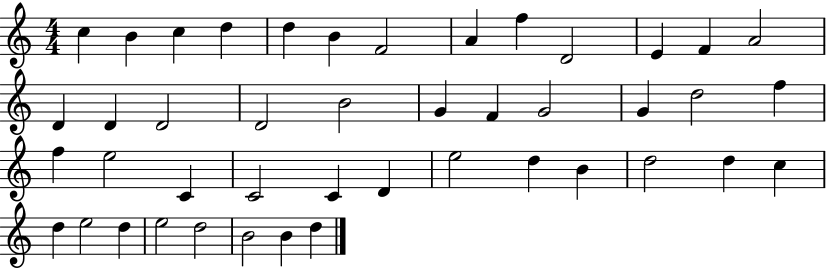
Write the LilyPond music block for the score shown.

{
  \clef treble
  \numericTimeSignature
  \time 4/4
  \key c \major
  c''4 b'4 c''4 d''4 | d''4 b'4 f'2 | a'4 f''4 d'2 | e'4 f'4 a'2 | \break d'4 d'4 d'2 | d'2 b'2 | g'4 f'4 g'2 | g'4 d''2 f''4 | \break f''4 e''2 c'4 | c'2 c'4 d'4 | e''2 d''4 b'4 | d''2 d''4 c''4 | \break d''4 e''2 d''4 | e''2 d''2 | b'2 b'4 d''4 | \bar "|."
}